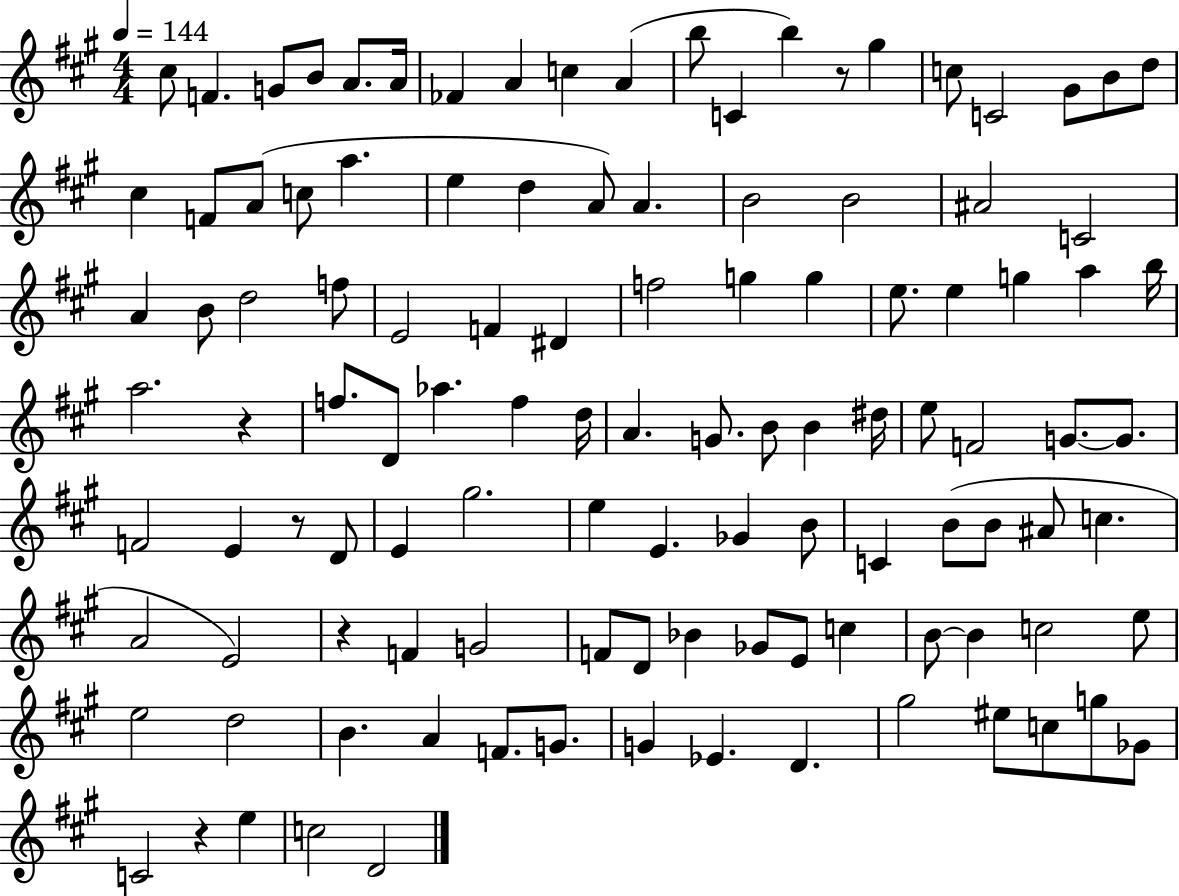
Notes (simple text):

C#5/e F4/q. G4/e B4/e A4/e. A4/s Fb4/q A4/q C5/q A4/q B5/e C4/q B5/q R/e G#5/q C5/e C4/h G#4/e B4/e D5/e C#5/q F4/e A4/e C5/e A5/q. E5/q D5/q A4/e A4/q. B4/h B4/h A#4/h C4/h A4/q B4/e D5/h F5/e E4/h F4/q D#4/q F5/h G5/q G5/q E5/e. E5/q G5/q A5/q B5/s A5/h. R/q F5/e. D4/e Ab5/q. F5/q D5/s A4/q. G4/e. B4/e B4/q D#5/s E5/e F4/h G4/e. G4/e. F4/h E4/q R/e D4/e E4/q G#5/h. E5/q E4/q. Gb4/q B4/e C4/q B4/e B4/e A#4/e C5/q. A4/h E4/h R/q F4/q G4/h F4/e D4/e Bb4/q Gb4/e E4/e C5/q B4/e B4/q C5/h E5/e E5/h D5/h B4/q. A4/q F4/e. G4/e. G4/q Eb4/q. D4/q. G#5/h E#5/e C5/e G5/e Gb4/e C4/h R/q E5/q C5/h D4/h